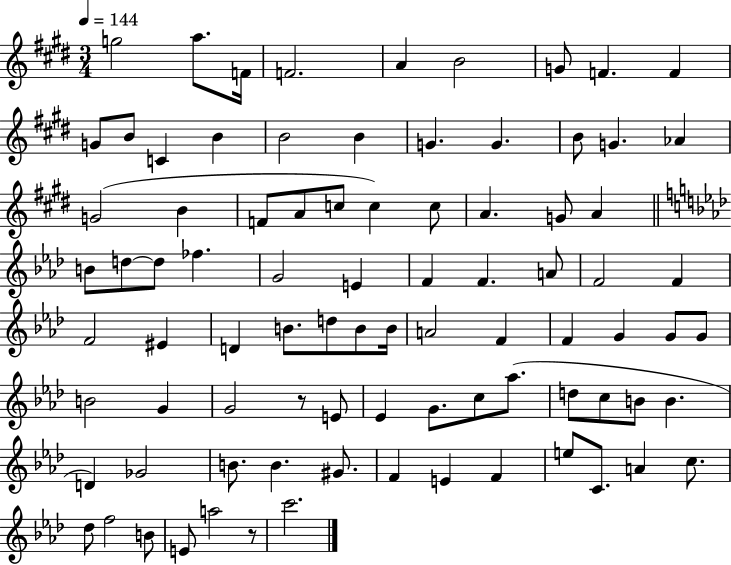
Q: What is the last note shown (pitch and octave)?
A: C6